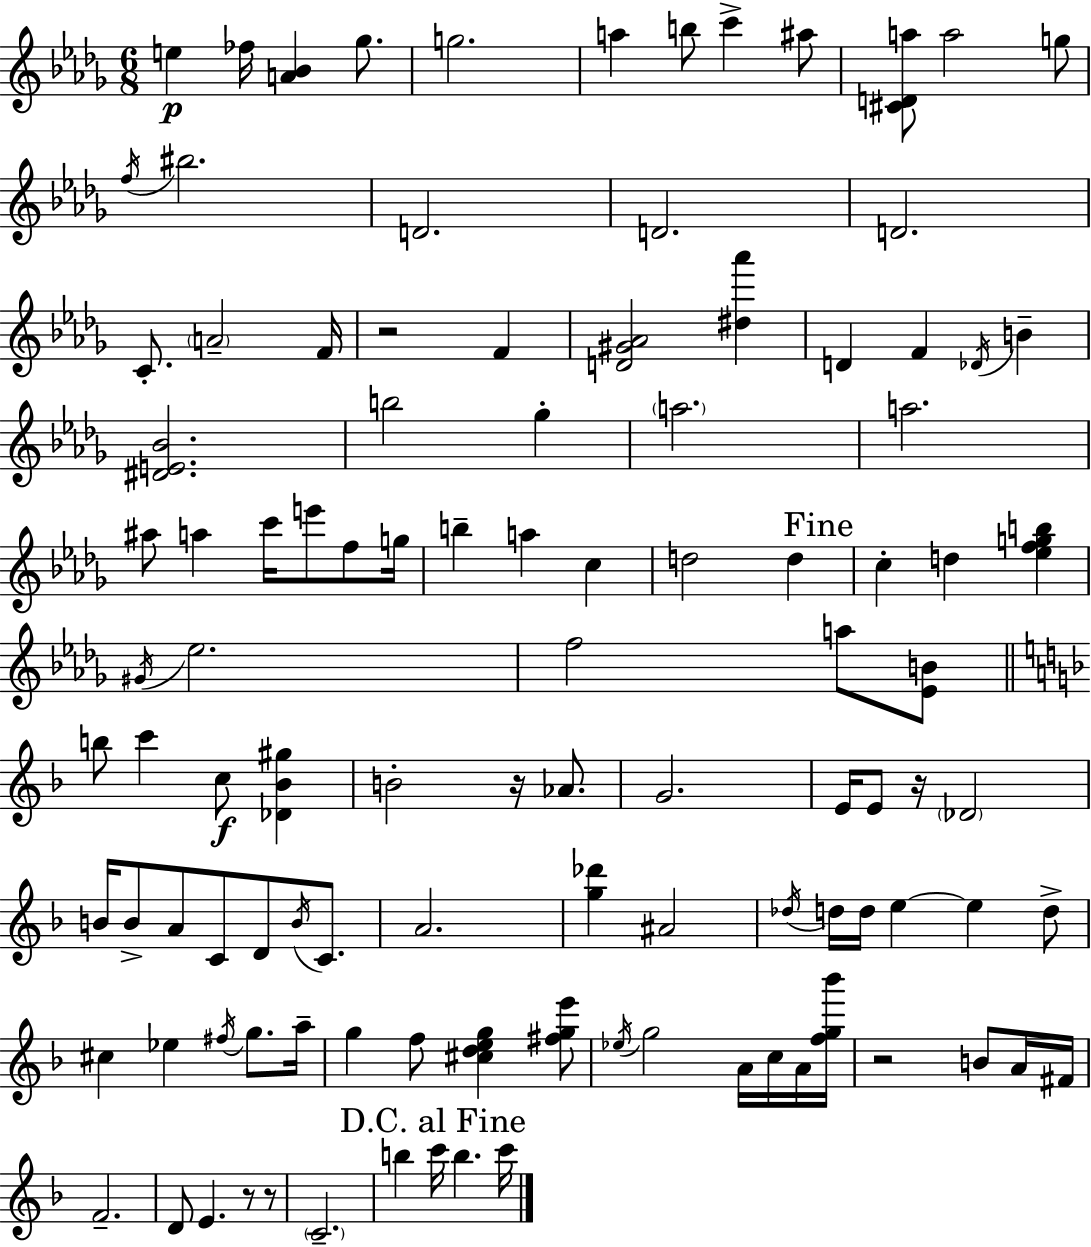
{
  \clef treble
  \numericTimeSignature
  \time 6/8
  \key bes \minor
  e''4\p fes''16 <a' bes'>4 ges''8. | g''2. | a''4 b''8 c'''4-> ais''8 | <cis' d' a''>8 a''2 g''8 | \break \acciaccatura { f''16 } bis''2. | d'2. | d'2. | d'2. | \break c'8.-. \parenthesize a'2-- f'16 | r2 f'4 | <d' gis' aes'>2 <dis'' aes'''>4 | d'4 f'4 \acciaccatura { des'16 } b'4-- | \break <dis' e' bes'>2. | b''2 ges''4-. | \parenthesize a''2. | a''2. | \break ais''8 a''4 c'''16 e'''8 f''8 g''16 | b''4-- a''4 c''4 | d''2 d''4 | \once \override Score.RehearsalMark.break-visibility = #begin-of-line-invisible \once \override Score.RehearsalMark.self-alignment-X = #RIGHT \mark "Fine" c''4-. d''4 <ees'' f'' g'' b''>4 | \break \acciaccatura { gis'16 } ees''2. | f''2 a''8 <ees' b'>8 | \bar "||" \break \key f \major b''8 c'''4 c''8\f <des' bes' gis''>4 | b'2-. r16 aes'8. | g'2. | e'16 e'8 r16 \parenthesize des'2 | \break b'16 b'8-> a'8 c'8 d'8 \acciaccatura { b'16 } c'8. | a'2. | <g'' des'''>4 ais'2 | \acciaccatura { des''16 } d''16 d''16 e''4~ e''4 d''8-> | \break cis''4 ees''4 \acciaccatura { fis''16 } g''8. a''16-- | g''4 f''8 <cis'' d'' e'' g''>4 <fis'' g'' e'''>8 | \acciaccatura { ees''16 } g''2 a'16 c''16 a'16 <f'' g'' bes'''>16 | r2 b'8 a'16 fis'16 | \break f'2.-- | d'8 e'4. r8 r8 | \parenthesize c'2.-- | b''4 c'''16 b''4. c'''16 | \break \once \override Score.RehearsalMark.break-visibility = #begin-of-line-invisible \once \override Score.RehearsalMark.self-alignment-X = #RIGHT \mark "D.C. al Fine" \bar "|."
}